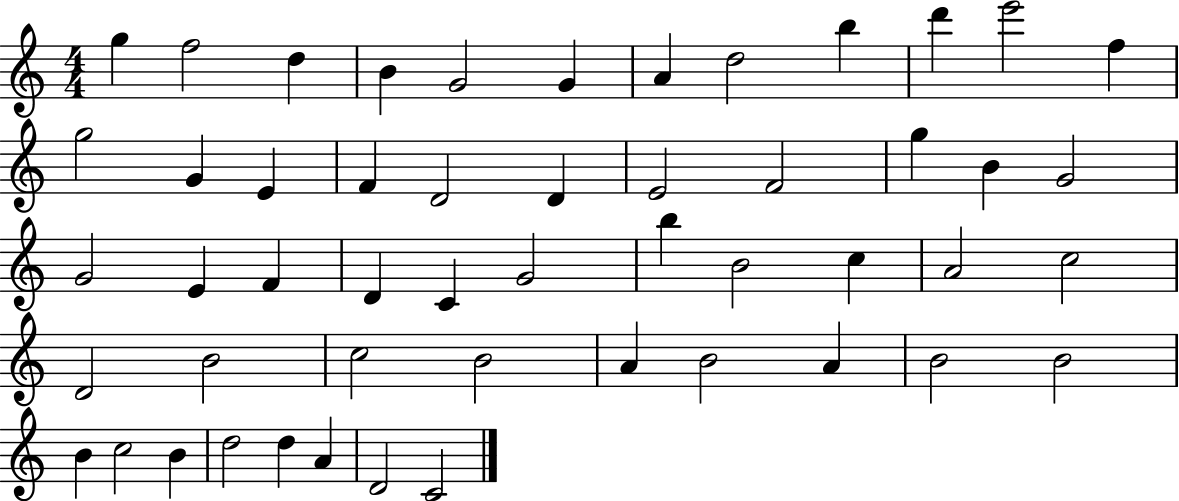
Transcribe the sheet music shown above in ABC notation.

X:1
T:
M:4/4
L:1/8
K:C
g2 f4 d2 | B2 G4 G2 | A2 d4 b2 | d'2 e'4 f2 |
g4 G2 E2 | F2 D4 D2 | E4 F4 | g2 B2 G4 |
G4 E2 F2 | D2 C2 G4 | b2 B4 c2 | A4 c4 |
D4 B4 | c4 B4 | A2 B4 A2 | B4 B4 |
B2 c4 B2 | d4 d2 A2 | D4 C4 |]